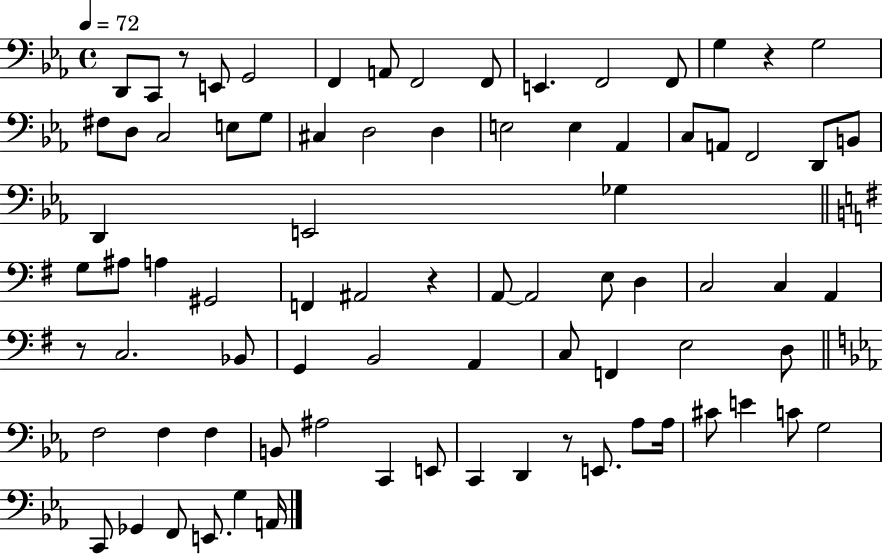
X:1
T:
M:C
L:1/8
Q:1/4=72
K:Eb clef=bass
D,, C,, z =E,, G,,4 | F,,2 =A,, F,,4 F,, | =E,,3 F,,4 F,, | G,2 z2 G,4 |
^F, D, C,4 =E, G, | ^C,2 D,4 D,2 | =E,4 =E,2 A,,2 | C, =A,, F,,4 D,, =B,, |
D,,2 =E,,4 _G,2 ||
K:Em clef=bass
G, ^A, =A,2 ^G,,4 | =F,,2 ^A,,4 z2 | A,,- A,,4 E, D,2 | C,4 C,2 A,,2 |
z C,6 _B,, | G,,2 B,,4 A,,2 | C, =F,,2 E,4 D, ||
K:Eb clef=bass
F,4 F,2 F,2 | =B,, ^A,4 C,,2 =E,, | C,,2 D,,2 z =E,,3/2 A, A,/2 | ^C =E2 =C G,4 |
C,, _G,,2 F,, =E,,3/2 =G,2 =A,,/2 |]